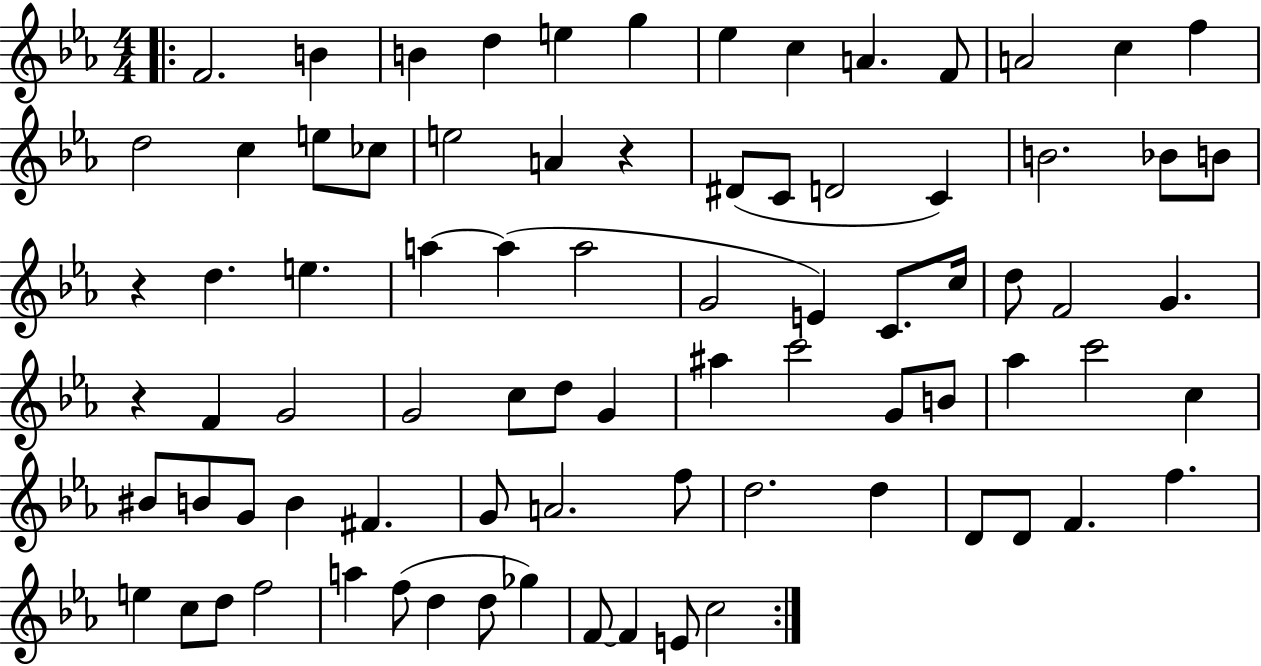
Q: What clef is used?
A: treble